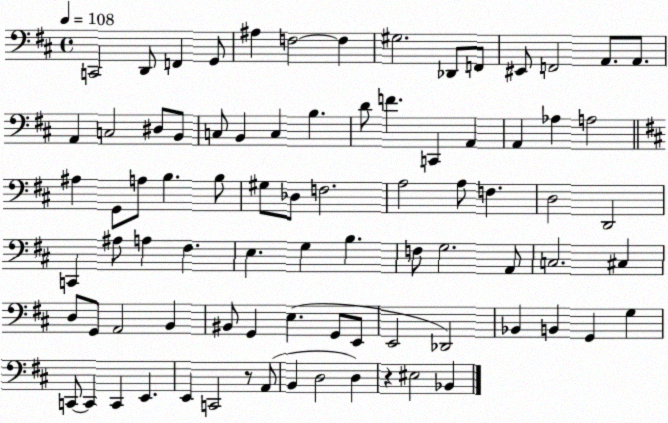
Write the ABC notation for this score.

X:1
T:
M:C
L:1/8
Q:1/4=108
K:D clef=bass
=C,,4 D,, =F,,2 G,, | ^A,2 =F,4- =F,2 | ^G,6 _D,, =F,, | ^E,, =F,,4 A,,3/2 A,,3/2 |
A,,2 =C,4 ^D, B,, | =C, B,,2 =C,2 B,3 | D =F3 =C,,2 A,,2 | A,,2 _A,2 =A,4 ||
K:D clef=bass
^A,2 G,, =A, B,3 B, | ^G, _D, =F,6 | A,4 A, =F,3 | D,4 D,,4 |
=C,,2 ^A, =A,2 F,3 | E,3 G,2 B,3 | =F, G,6 A,, | =C,6 ^C,2 |
D, G,, A,,4 B,,2 | ^B,, G,,2 (E,3 G,, E,, | E,,4 _D,,4) | _B,,2 =B,,2 G,,2 G,2 |
=C,,- =C,,2 =C,,2 E,,3 | E,,2 =C,,4 z (A,, | B,,2 D,4 D,2) | z2 ^E,4 _B,,2 |]